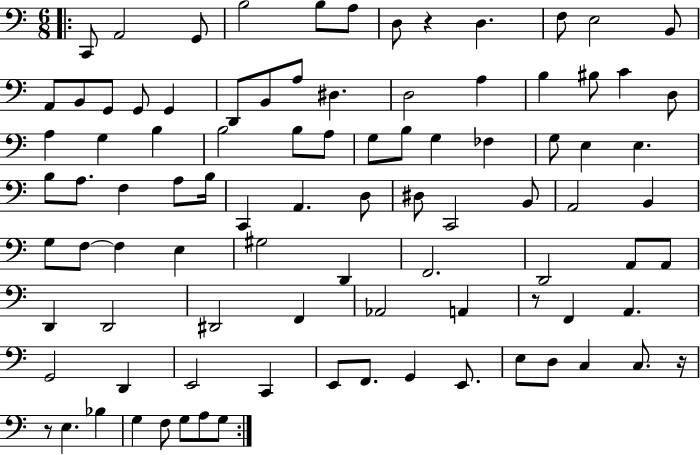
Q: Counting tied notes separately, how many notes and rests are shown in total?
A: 93